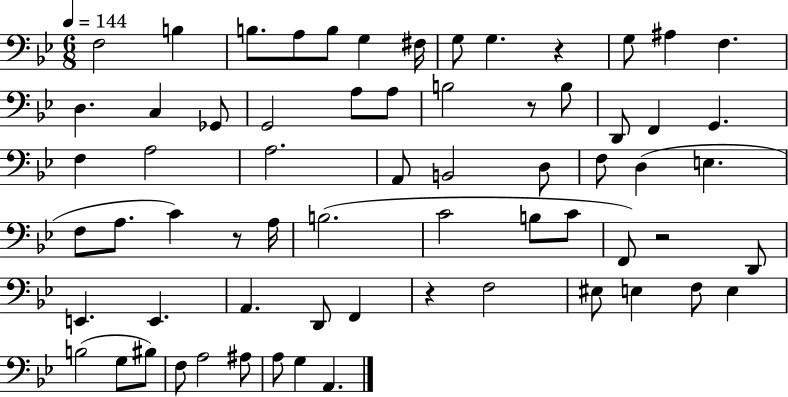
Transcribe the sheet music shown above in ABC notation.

X:1
T:
M:6/8
L:1/8
Q:1/4=144
K:Bb clef=bass
F,4 =B,2 | =B,3/2 A, =B, G,2 ^F,/2 | G, G,3 z2 | G, ^A,2 F,3 |
D,3 C,2 _G,, | G,,4 A, A, | =B,4 z =B, | D,, F,,2 G,,3 |
F,2 A,4 | A,6 | A,, =B,,4 D, | F, (D,2 =E,3 |
F, A,3/2 C2) z A,/2 | (=B,6 | C4 =B, C | F,,) z4 D,, |
=E,,3 =E,,3 | A,,3 D,, F,,2 | z2 F,4 | ^E, =E,2 F, =E,2 |
(=B,4 G, ^B,) | F, A,4 ^A, | A, G,2 A,,3 |]